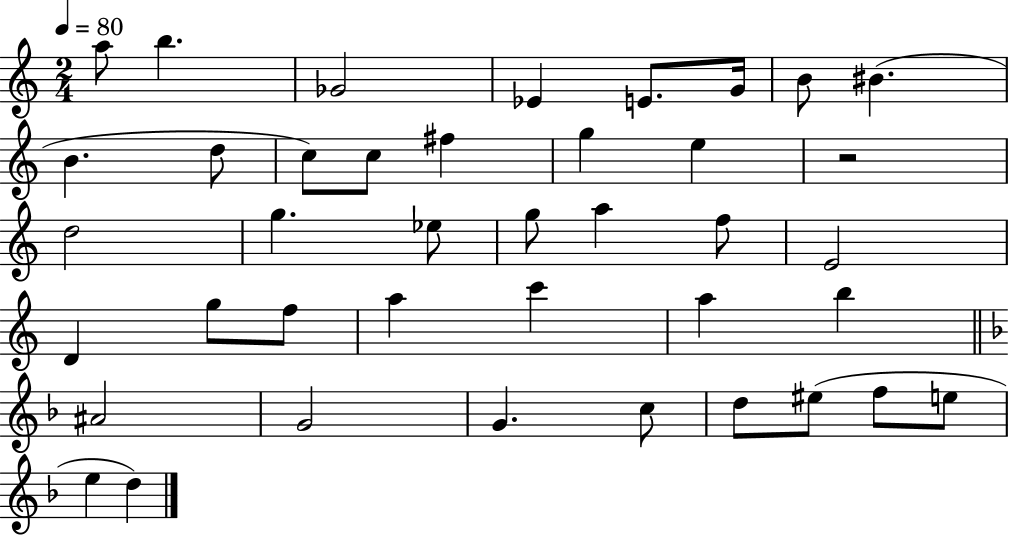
A5/e B5/q. Gb4/h Eb4/q E4/e. G4/s B4/e B#4/q. B4/q. D5/e C5/e C5/e F#5/q G5/q E5/q R/h D5/h G5/q. Eb5/e G5/e A5/q F5/e E4/h D4/q G5/e F5/e A5/q C6/q A5/q B5/q A#4/h G4/h G4/q. C5/e D5/e E#5/e F5/e E5/e E5/q D5/q